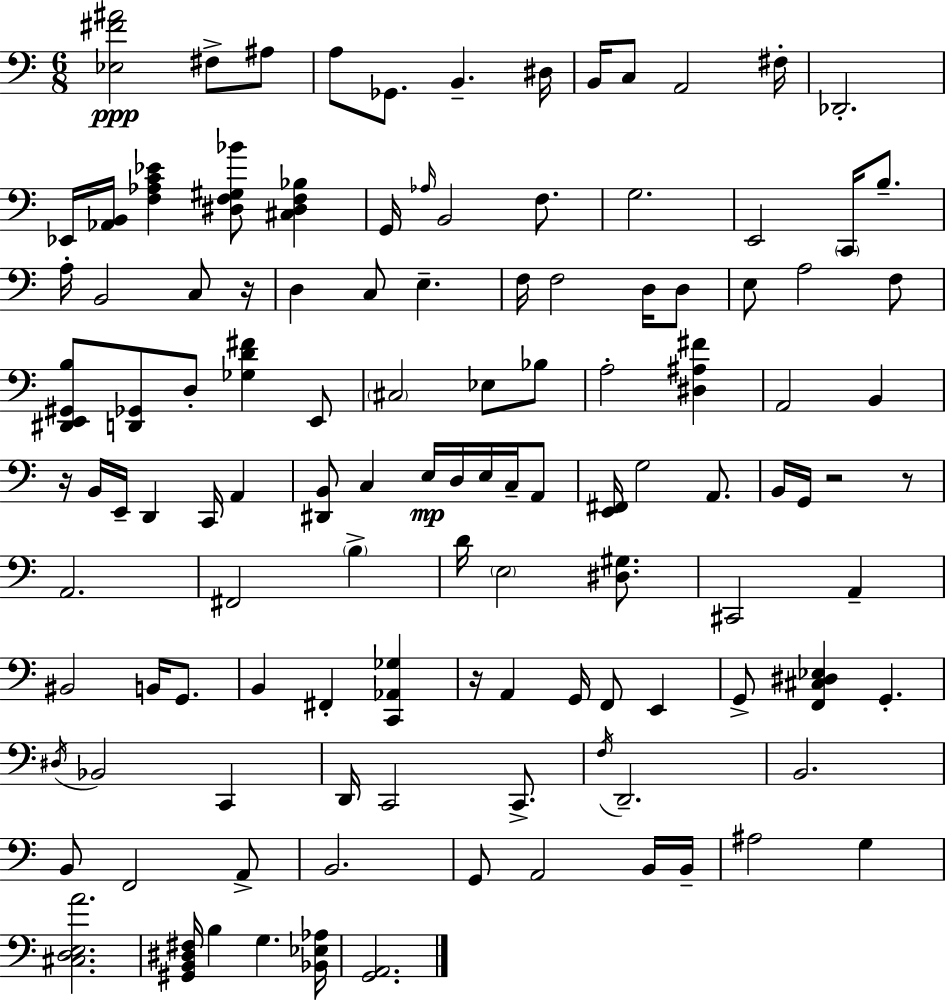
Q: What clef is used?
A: bass